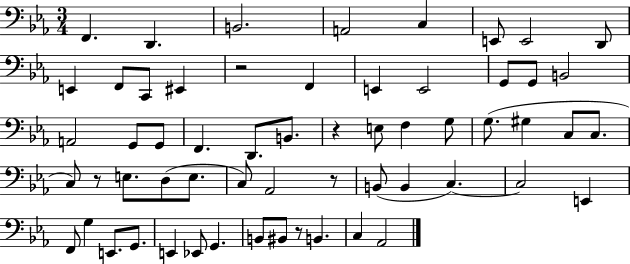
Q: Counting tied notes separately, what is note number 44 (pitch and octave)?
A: G3